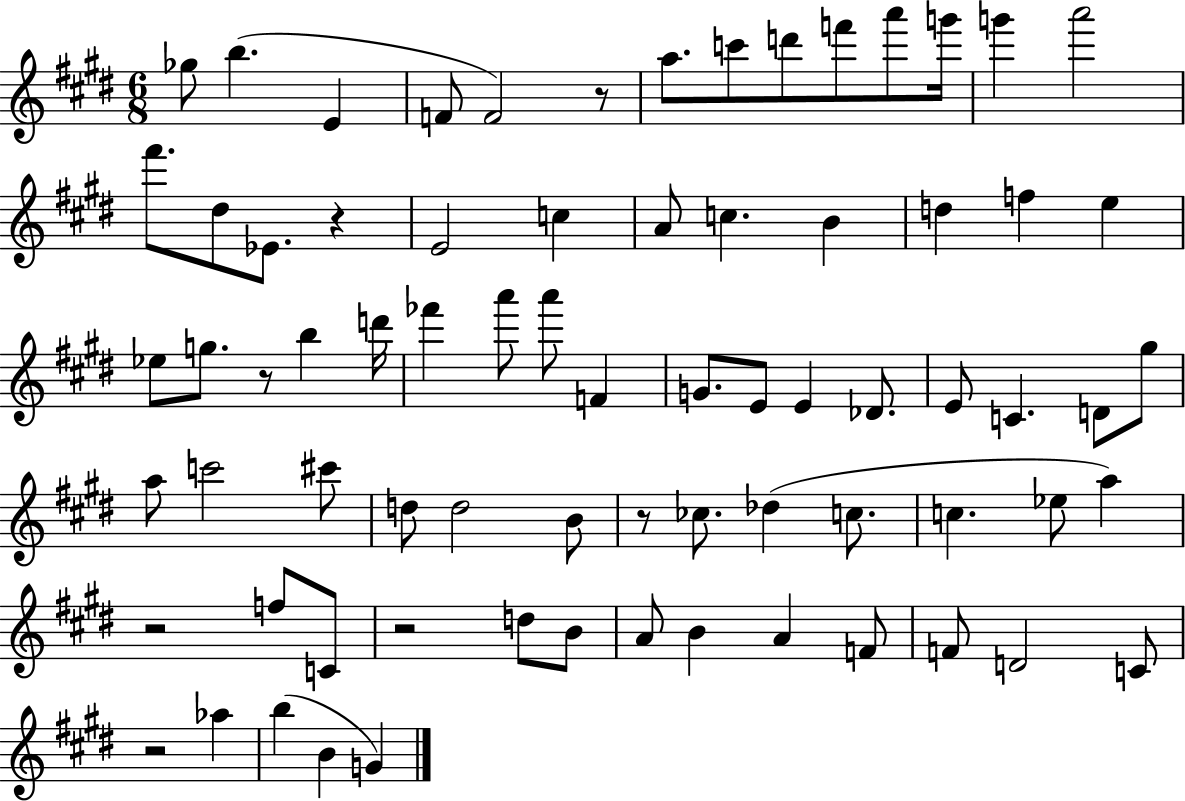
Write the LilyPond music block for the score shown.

{
  \clef treble
  \numericTimeSignature
  \time 6/8
  \key e \major
  ges''8 b''4.( e'4 | f'8 f'2) r8 | a''8. c'''8 d'''8 f'''8 a'''8 g'''16 | g'''4 a'''2 | \break fis'''8. dis''8 ees'8. r4 | e'2 c''4 | a'8 c''4. b'4 | d''4 f''4 e''4 | \break ees''8 g''8. r8 b''4 d'''16 | fes'''4 a'''8 a'''8 f'4 | g'8. e'8 e'4 des'8. | e'8 c'4. d'8 gis''8 | \break a''8 c'''2 cis'''8 | d''8 d''2 b'8 | r8 ces''8. des''4( c''8. | c''4. ees''8 a''4) | \break r2 f''8 c'8 | r2 d''8 b'8 | a'8 b'4 a'4 f'8 | f'8 d'2 c'8 | \break r2 aes''4 | b''4( b'4 g'4) | \bar "|."
}